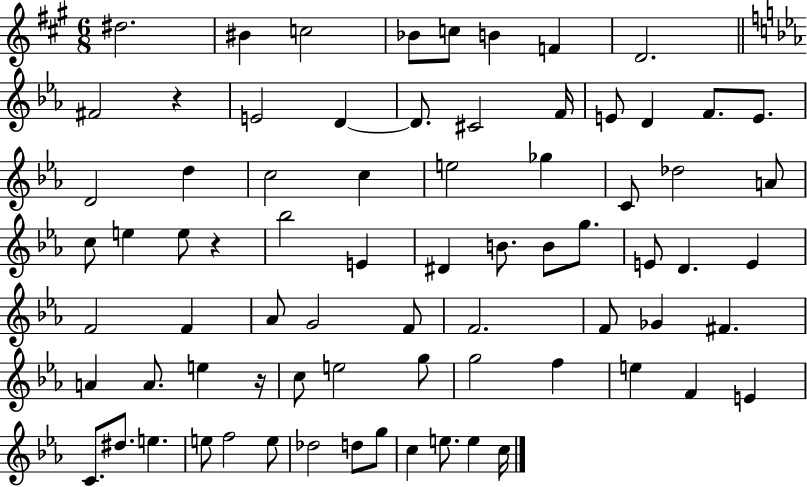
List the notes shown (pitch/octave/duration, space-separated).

D#5/h. B#4/q C5/h Bb4/e C5/e B4/q F4/q D4/h. F#4/h R/q E4/h D4/q D4/e. C#4/h F4/s E4/e D4/q F4/e. E4/e. D4/h D5/q C5/h C5/q E5/h Gb5/q C4/e Db5/h A4/e C5/e E5/q E5/e R/q Bb5/h E4/q D#4/q B4/e. B4/e G5/e. E4/e D4/q. E4/q F4/h F4/q Ab4/e G4/h F4/e F4/h. F4/e Gb4/q F#4/q. A4/q A4/e. E5/q R/s C5/e E5/h G5/e G5/h F5/q E5/q F4/q E4/q C4/e. D#5/e. E5/q. E5/e F5/h E5/e Db5/h D5/e G5/e C5/q E5/e. E5/q C5/s